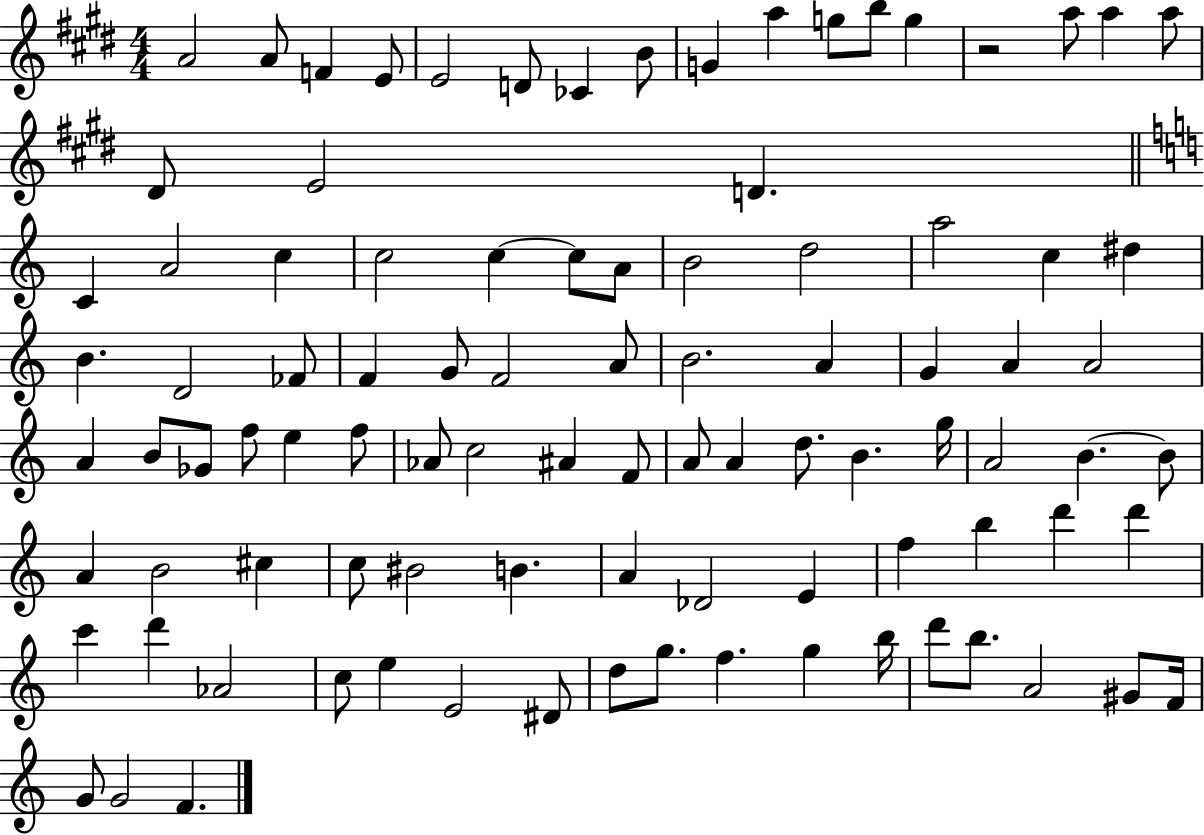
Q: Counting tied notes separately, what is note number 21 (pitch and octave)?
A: A4